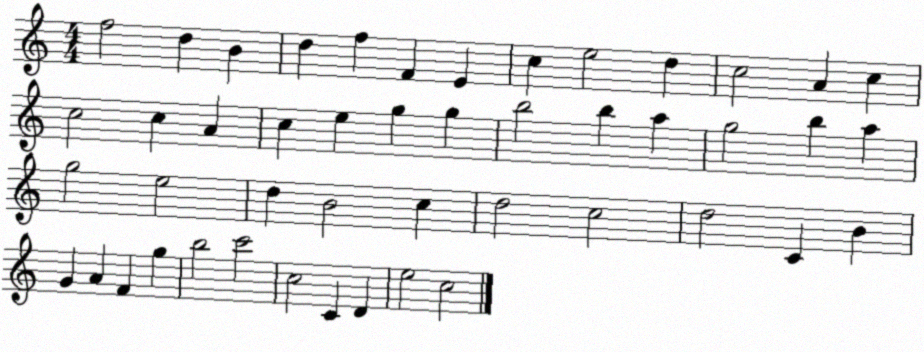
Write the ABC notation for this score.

X:1
T:
M:4/4
L:1/8
K:C
f4 d2 B2 | d2 f2 F2 E2 | c2 e4 d2 | c4 A2 c2 |
c4 c2 A2 | c2 e2 g2 g2 | b4 b2 a2 | g4 b2 a2 |
g4 e4 | d2 B4 c2 | d4 c4 | d4 C2 B2 |
G2 A2 F2 g2 | b4 c'4 | c4 C2 D2 | e4 c4 |]